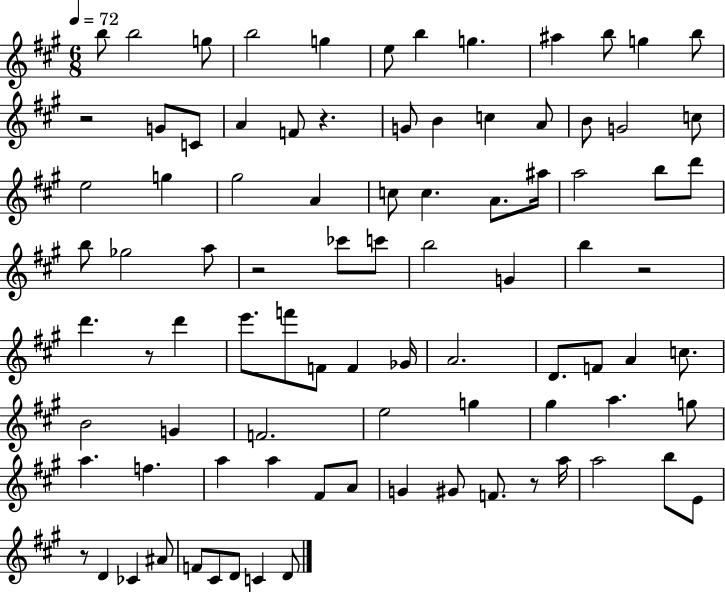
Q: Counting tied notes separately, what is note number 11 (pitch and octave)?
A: G5